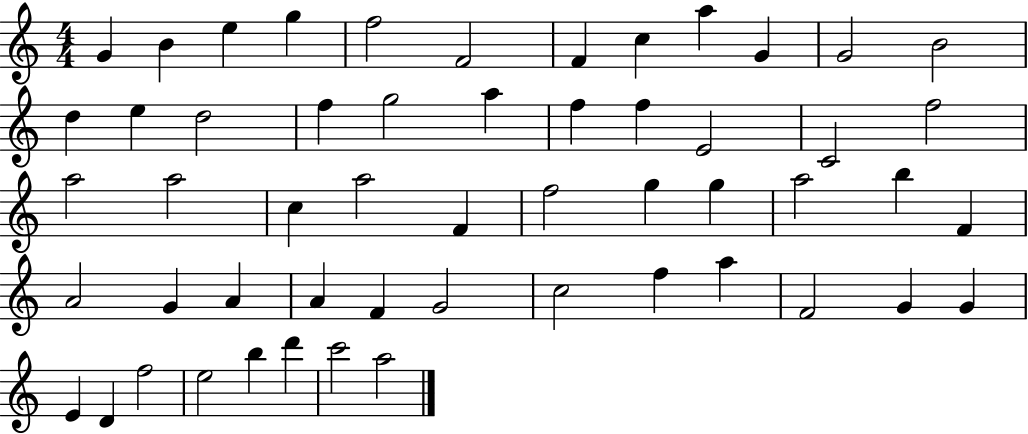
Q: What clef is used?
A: treble